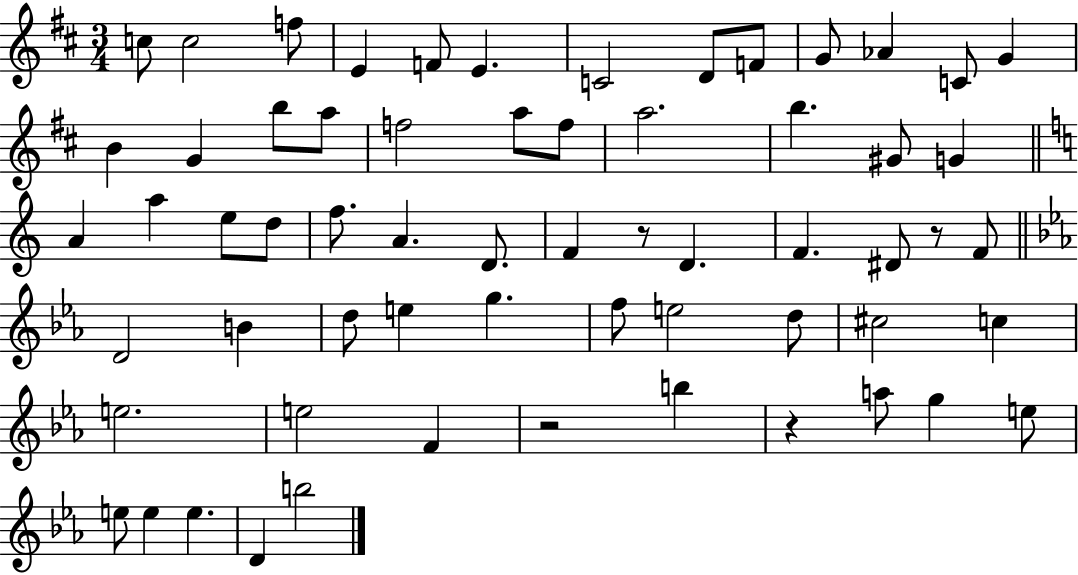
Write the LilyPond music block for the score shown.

{
  \clef treble
  \numericTimeSignature
  \time 3/4
  \key d \major
  c''8 c''2 f''8 | e'4 f'8 e'4. | c'2 d'8 f'8 | g'8 aes'4 c'8 g'4 | \break b'4 g'4 b''8 a''8 | f''2 a''8 f''8 | a''2. | b''4. gis'8 g'4 | \break \bar "||" \break \key c \major a'4 a''4 e''8 d''8 | f''8. a'4. d'8. | f'4 r8 d'4. | f'4. dis'8 r8 f'8 | \break \bar "||" \break \key ees \major d'2 b'4 | d''8 e''4 g''4. | f''8 e''2 d''8 | cis''2 c''4 | \break e''2. | e''2 f'4 | r2 b''4 | r4 a''8 g''4 e''8 | \break e''8 e''4 e''4. | d'4 b''2 | \bar "|."
}